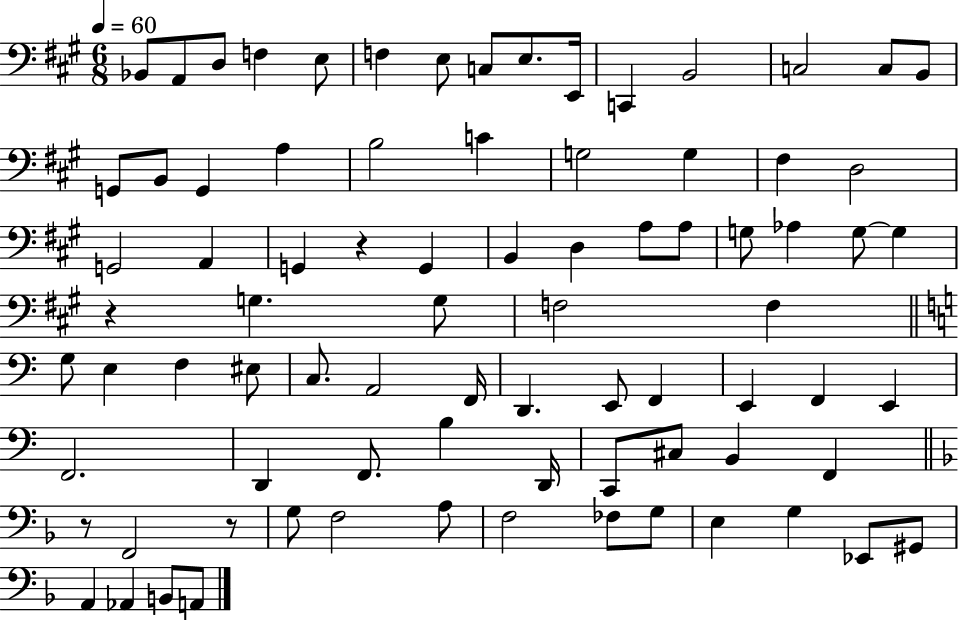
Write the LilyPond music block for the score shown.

{
  \clef bass
  \numericTimeSignature
  \time 6/8
  \key a \major
  \tempo 4 = 60
  bes,8 a,8 d8 f4 e8 | f4 e8 c8 e8. e,16 | c,4 b,2 | c2 c8 b,8 | \break g,8 b,8 g,4 a4 | b2 c'4 | g2 g4 | fis4 d2 | \break g,2 a,4 | g,4 r4 g,4 | b,4 d4 a8 a8 | g8 aes4 g8~ g4 | \break r4 g4. g8 | f2 f4 | \bar "||" \break \key c \major g8 e4 f4 eis8 | c8. a,2 f,16 | d,4. e,8 f,4 | e,4 f,4 e,4 | \break f,2. | d,4 f,8. b4 d,16 | c,8 cis8 b,4 f,4 | \bar "||" \break \key d \minor r8 f,2 r8 | g8 f2 a8 | f2 fes8 g8 | e4 g4 ees,8 gis,8 | \break a,4 aes,4 b,8 a,8 | \bar "|."
}